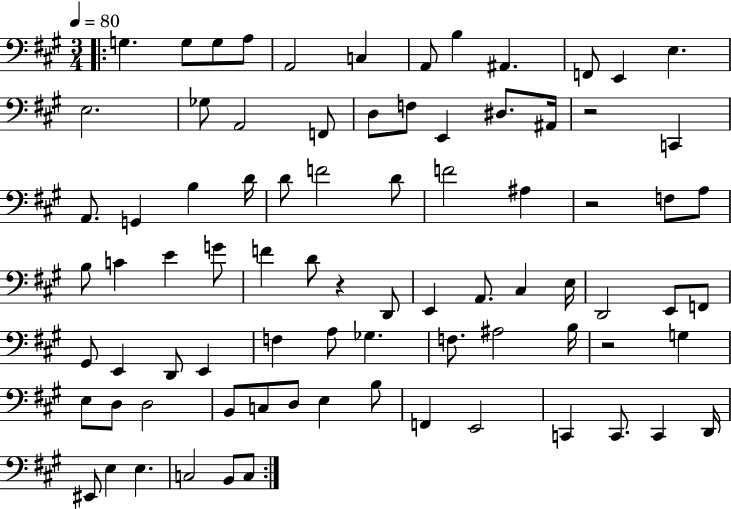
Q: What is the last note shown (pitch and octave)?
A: C3